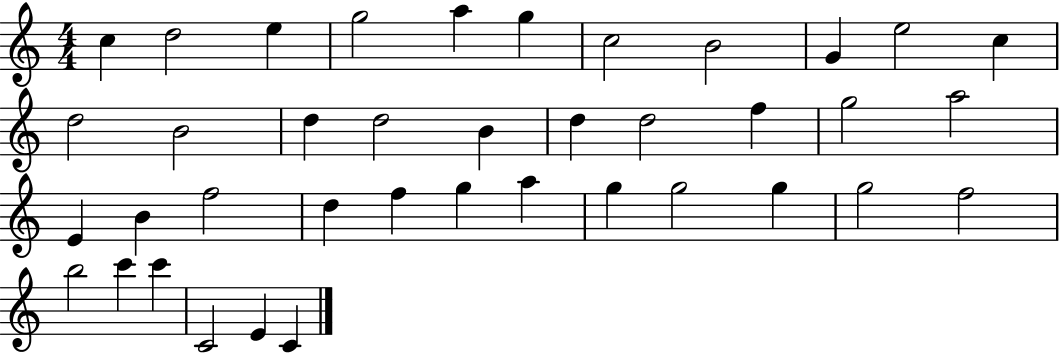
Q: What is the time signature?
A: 4/4